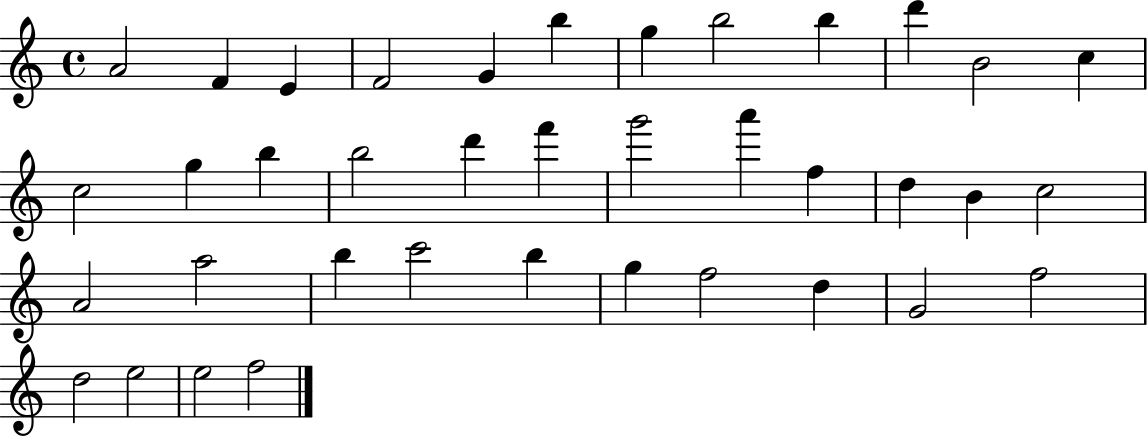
{
  \clef treble
  \time 4/4
  \defaultTimeSignature
  \key c \major
  a'2 f'4 e'4 | f'2 g'4 b''4 | g''4 b''2 b''4 | d'''4 b'2 c''4 | \break c''2 g''4 b''4 | b''2 d'''4 f'''4 | g'''2 a'''4 f''4 | d''4 b'4 c''2 | \break a'2 a''2 | b''4 c'''2 b''4 | g''4 f''2 d''4 | g'2 f''2 | \break d''2 e''2 | e''2 f''2 | \bar "|."
}